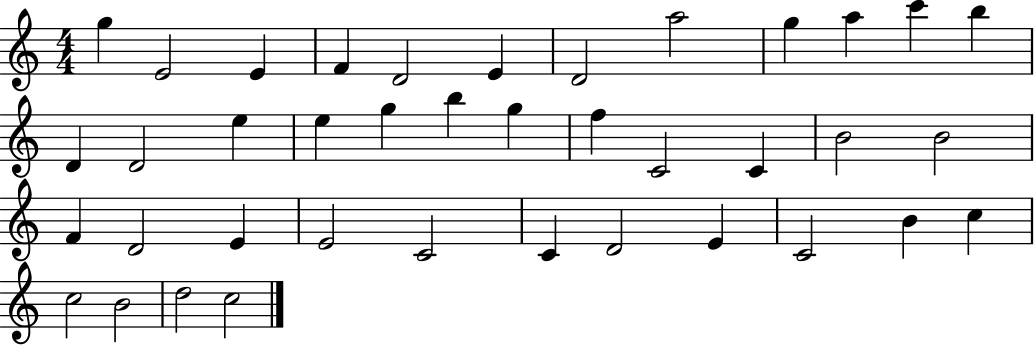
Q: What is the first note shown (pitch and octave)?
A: G5